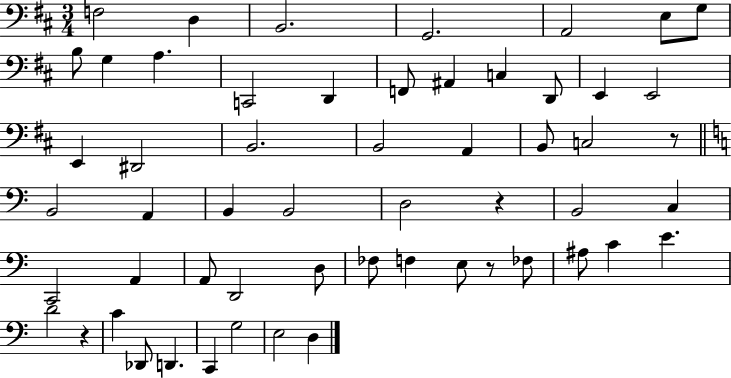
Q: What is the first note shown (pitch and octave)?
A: F3